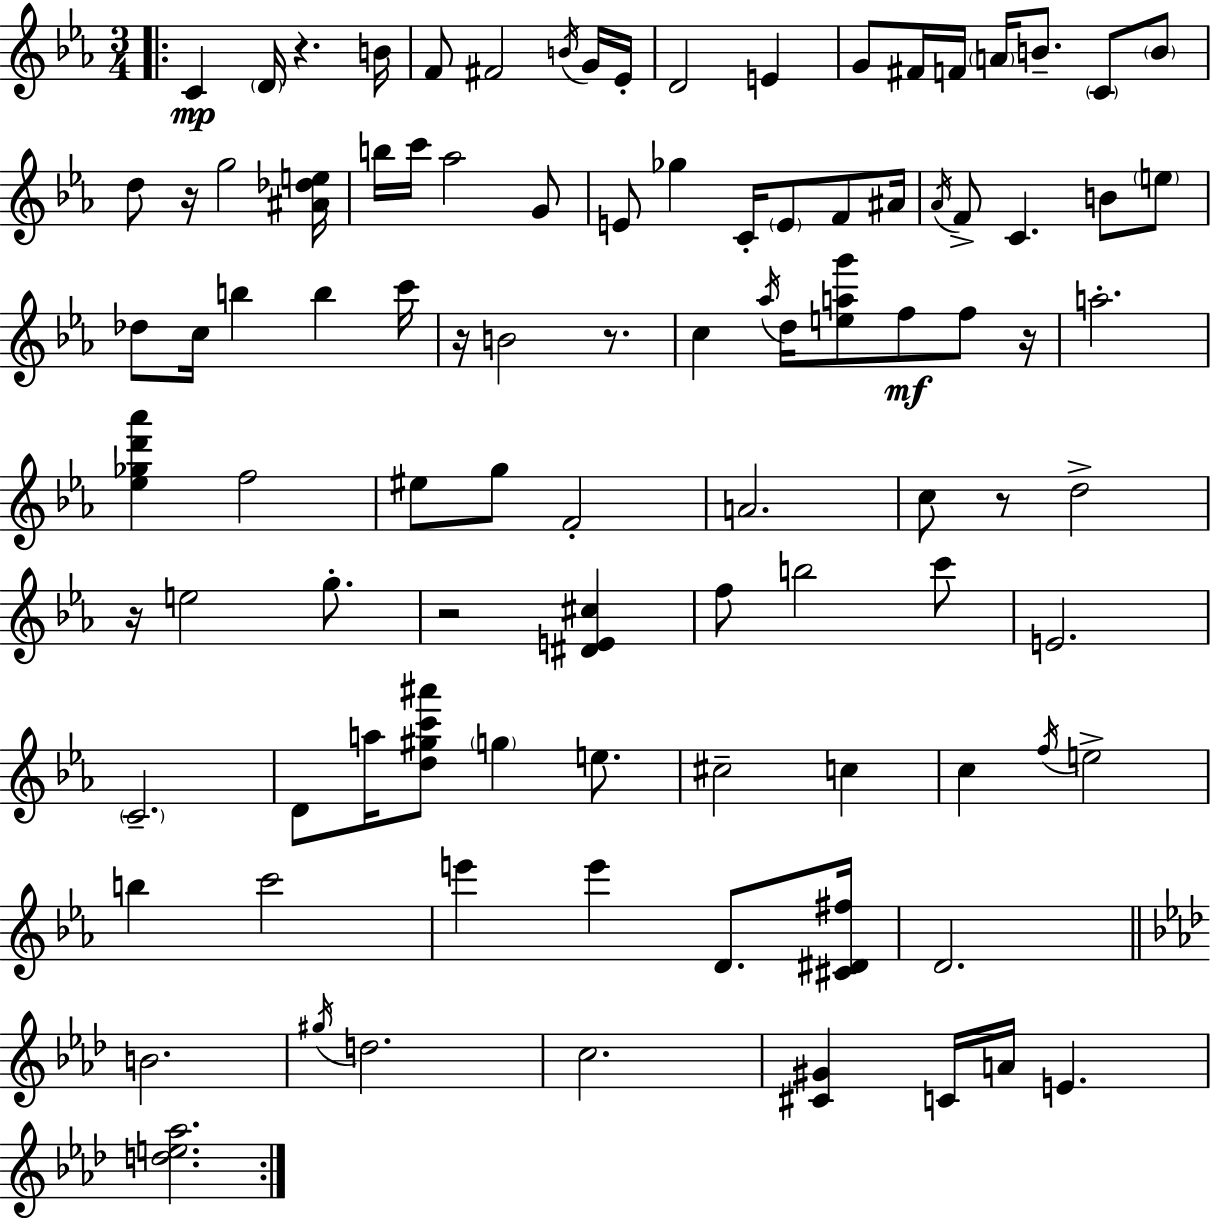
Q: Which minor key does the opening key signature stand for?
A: C minor